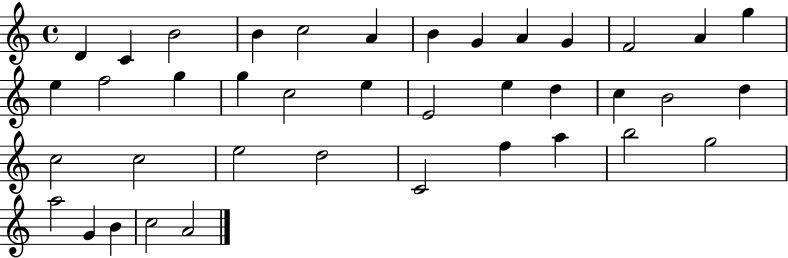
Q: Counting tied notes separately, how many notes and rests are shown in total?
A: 39